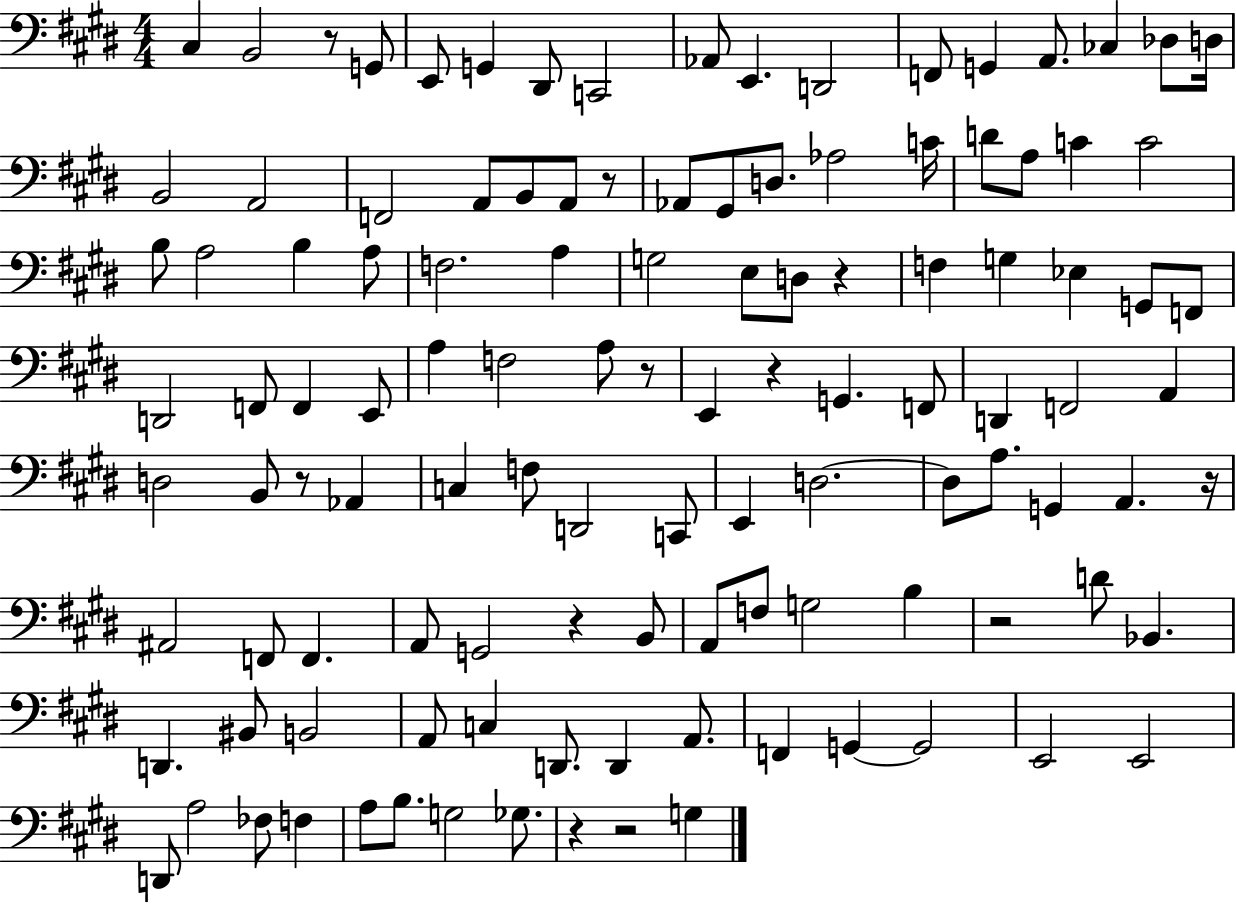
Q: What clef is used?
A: bass